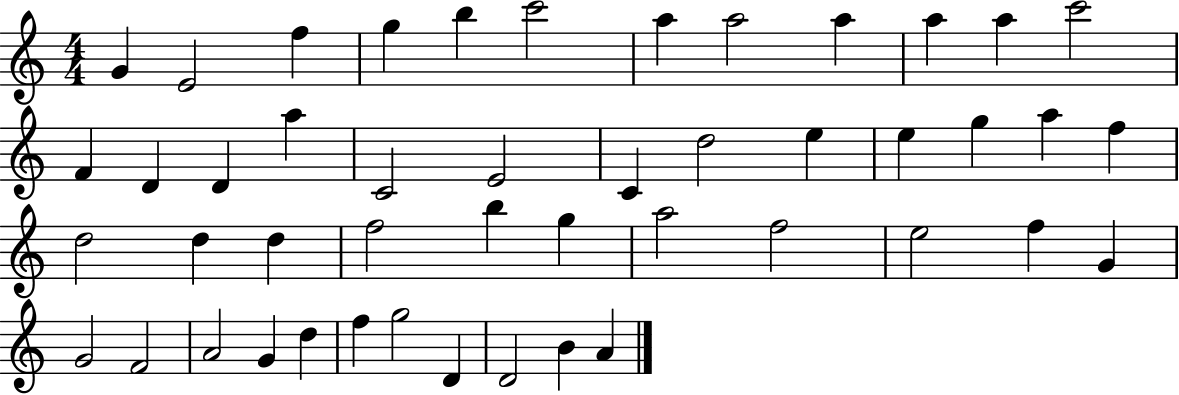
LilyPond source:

{
  \clef treble
  \numericTimeSignature
  \time 4/4
  \key c \major
  g'4 e'2 f''4 | g''4 b''4 c'''2 | a''4 a''2 a''4 | a''4 a''4 c'''2 | \break f'4 d'4 d'4 a''4 | c'2 e'2 | c'4 d''2 e''4 | e''4 g''4 a''4 f''4 | \break d''2 d''4 d''4 | f''2 b''4 g''4 | a''2 f''2 | e''2 f''4 g'4 | \break g'2 f'2 | a'2 g'4 d''4 | f''4 g''2 d'4 | d'2 b'4 a'4 | \break \bar "|."
}